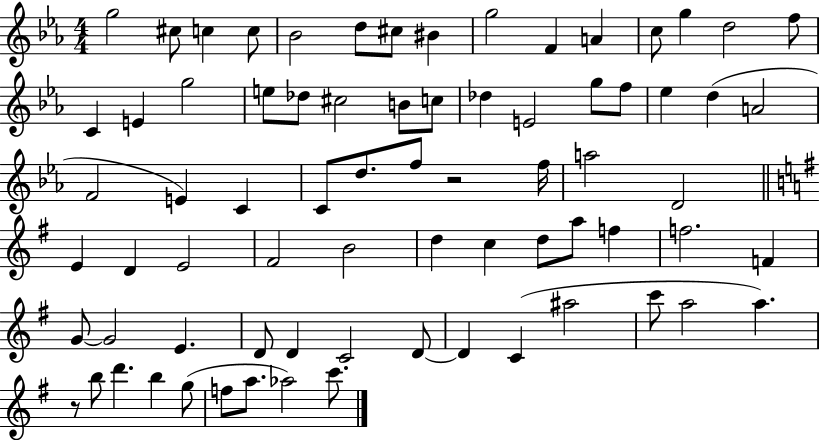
G5/h C#5/e C5/q C5/e Bb4/h D5/e C#5/e B#4/q G5/h F4/q A4/q C5/e G5/q D5/h F5/e C4/q E4/q G5/h E5/e Db5/e C#5/h B4/e C5/e Db5/q E4/h G5/e F5/e Eb5/q D5/q A4/h F4/h E4/q C4/q C4/e D5/e. F5/e R/h F5/s A5/h D4/h E4/q D4/q E4/h F#4/h B4/h D5/q C5/q D5/e A5/e F5/q F5/h. F4/q G4/e G4/h E4/q. D4/e D4/q C4/h D4/e D4/q C4/q A#5/h C6/e A5/h A5/q. R/e B5/e D6/q. B5/q G5/e F5/e A5/e. Ab5/h C6/e.